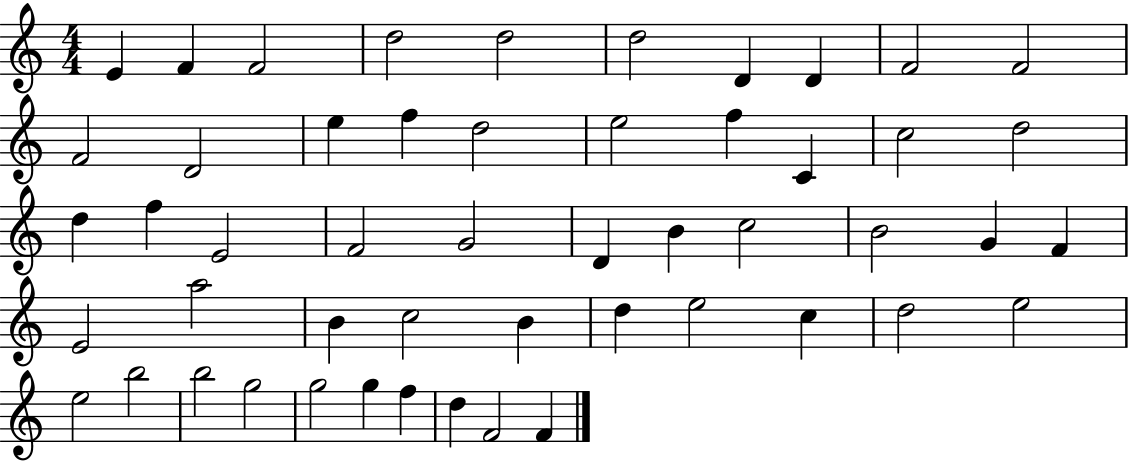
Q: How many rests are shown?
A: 0